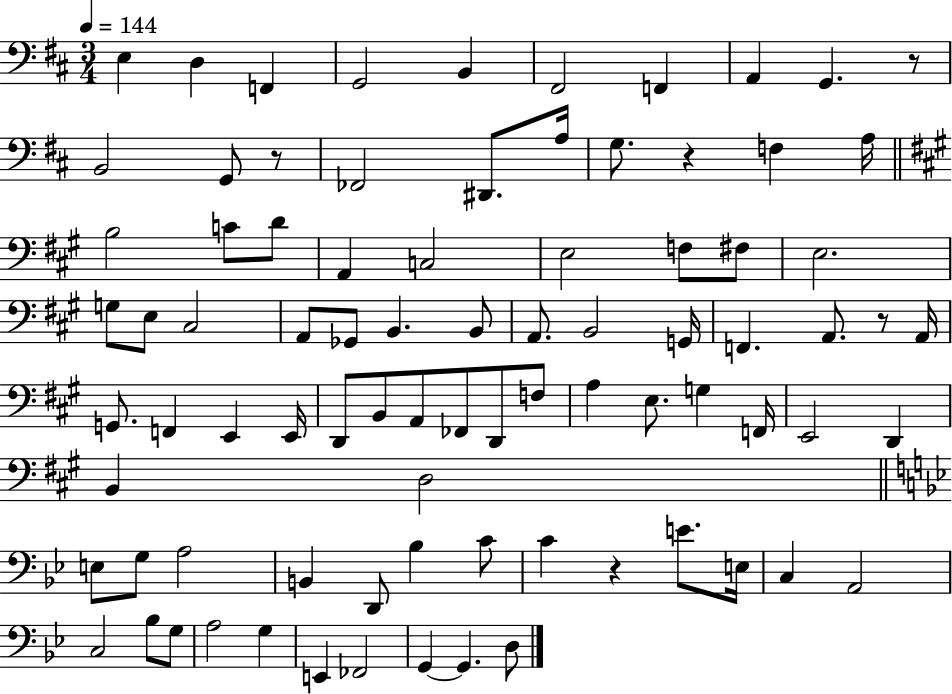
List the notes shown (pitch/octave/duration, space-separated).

E3/q D3/q F2/q G2/h B2/q F#2/h F2/q A2/q G2/q. R/e B2/h G2/e R/e Fb2/h D#2/e. A3/s G3/e. R/q F3/q A3/s B3/h C4/e D4/e A2/q C3/h E3/h F3/e F#3/e E3/h. G3/e E3/e C#3/h A2/e Gb2/e B2/q. B2/e A2/e. B2/h G2/s F2/q. A2/e. R/e A2/s G2/e. F2/q E2/q E2/s D2/e B2/e A2/e Fb2/e D2/e F3/e A3/q E3/e. G3/q F2/s E2/h D2/q B2/q D3/h E3/e G3/e A3/h B2/q D2/e Bb3/q C4/e C4/q R/q E4/e. E3/s C3/q A2/h C3/h Bb3/e G3/e A3/h G3/q E2/q Fb2/h G2/q G2/q. D3/e